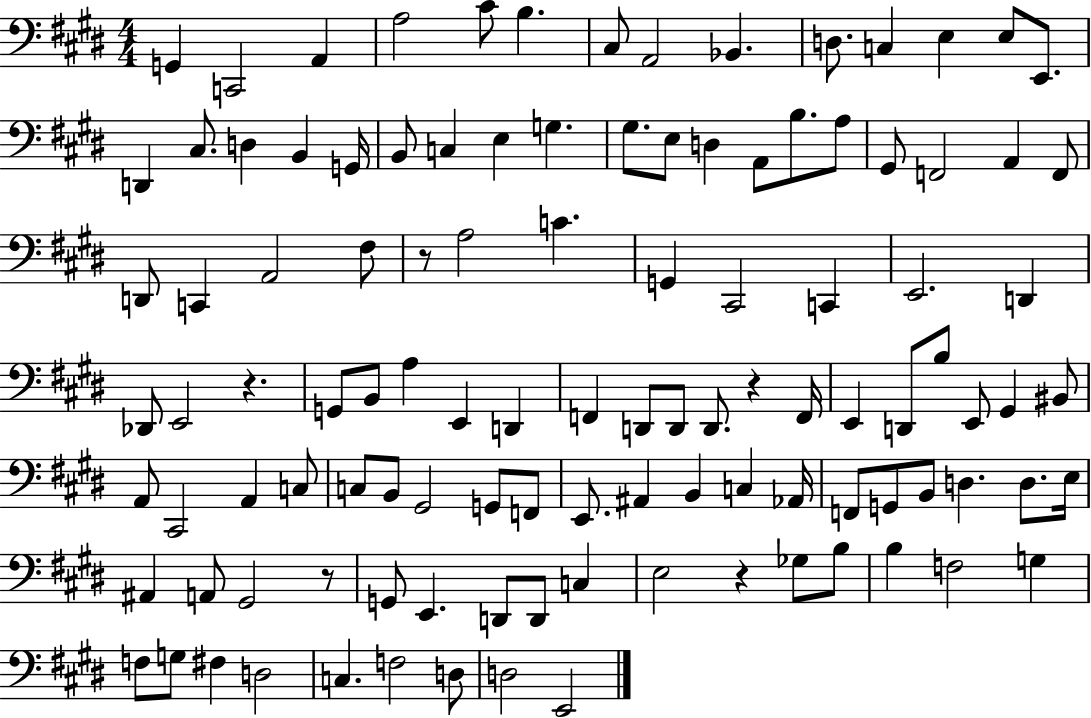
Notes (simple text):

G2/q C2/h A2/q A3/h C#4/e B3/q. C#3/e A2/h Bb2/q. D3/e. C3/q E3/q E3/e E2/e. D2/q C#3/e. D3/q B2/q G2/s B2/e C3/q E3/q G3/q. G#3/e. E3/e D3/q A2/e B3/e. A3/e G#2/e F2/h A2/q F2/e D2/e C2/q A2/h F#3/e R/e A3/h C4/q. G2/q C#2/h C2/q E2/h. D2/q Db2/e E2/h R/q. G2/e B2/e A3/q E2/q D2/q F2/q D2/e D2/e D2/e. R/q F2/s E2/q D2/e B3/e E2/e G#2/q B#2/e A2/e C#2/h A2/q C3/e C3/e B2/e G#2/h G2/e F2/e E2/e. A#2/q B2/q C3/q Ab2/s F2/e G2/e B2/e D3/q. D3/e. E3/s A#2/q A2/e G#2/h R/e G2/e E2/q. D2/e D2/e C3/q E3/h R/q Gb3/e B3/e B3/q F3/h G3/q F3/e G3/e F#3/q D3/h C3/q. F3/h D3/e D3/h E2/h